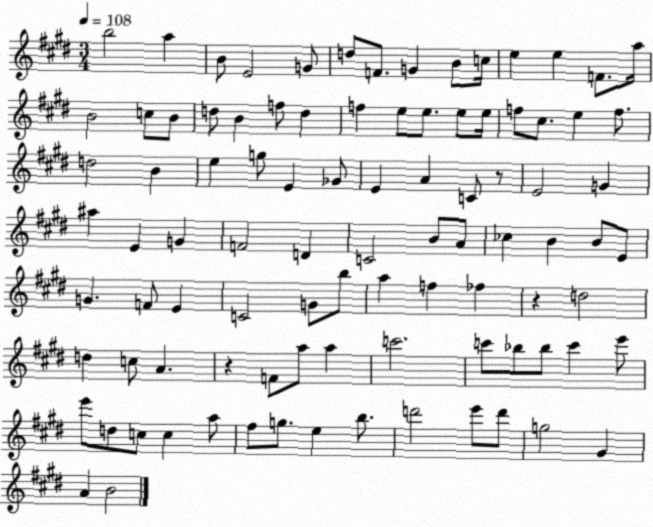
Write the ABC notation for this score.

X:1
T:
M:3/4
L:1/8
Q:1/4=108
K:E
b4 a2 | B E4 =G | =d =F3/2 =G2 B =c/2 | e2 e2 =F3/2 a/2 |
B4 =c B | =d B2 =f =d2 | =f2 e e3/2 e e/2 | =f c3/2 e2 =f3/2 |
=d4 B2 | e2 =g E2 _G | E2 A2 =C z | E4 =G2 |
^a2 E2 =G2 | =F4 =D2 | =C4 B A | _c2 B2 B E |
=G3 =F E2 | =C4 =G b | a2 =f2 _f2 | z2 =d4 |
=d2 =c A3 | z2 =F a a2 | =c'6 | =c' _b _b =c'2 e' |
e' =d =c =c2 a | f =g3/2 e2 b3/2 | =d'4 e' =d' | =g4 ^G2 |
A2 B4 |]